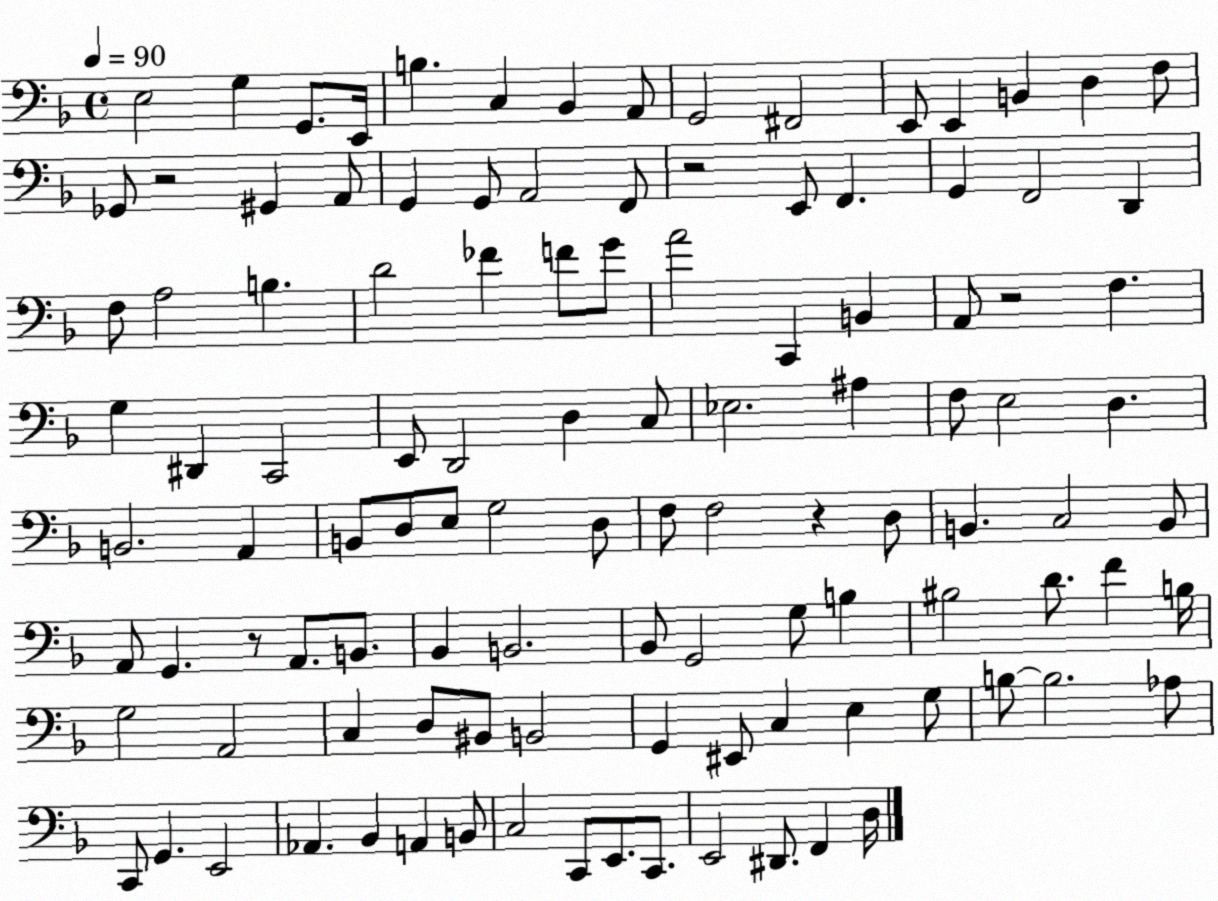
X:1
T:
M:C
L:1/8
Q:1/4=90
K:F clef=bass
E,4 G,2 G,,3/2 E,,/2 | =B,3 C,2 _B,,2 A,, | G,,4 ^F,,4 | E,, E,,2 =B,,2 D,2 F, |
_G,, z4 ^G,,2 A,, | G,,2 G,, A,,4 F,, | z4 E,, F,,3 | G,,2 F,,4 D,,2 |
F, A,4 =B,3 | D4 _F2 =F G | A4 C,,2 =B,,2 | A,, z4 F,3 |
G,2 ^D,,2 C,,4 | E,, D,,4 D,2 C, | _E,6 ^A,2 | F, E,4 D,3 |
=B,,6 A,,2 | =B,, D, E, G,4 D, | F, F,4 z2 D, | =B,,3 C,4 =B,, |
A,, G,,3 z A,,3/2 =B,,3/2 | B,,2 =B,,6 | B,, G,,4 G, =B,2 | ^B,4 D3/2 F2 =B,/2 |
G,4 A,,4 | C,2 D, ^B,, =B,,4 | G,,2 ^E,, C,2 =E,2 G, | =B,- =B,6 _A, |
C,, G,,3 E,,4 | _A,,3 B,,2 =A,,2 =B,, | C,4 C,, E,,3/2 C,,3/2 | E,,4 ^D,,3/2 F,,2 =D,/2 |]